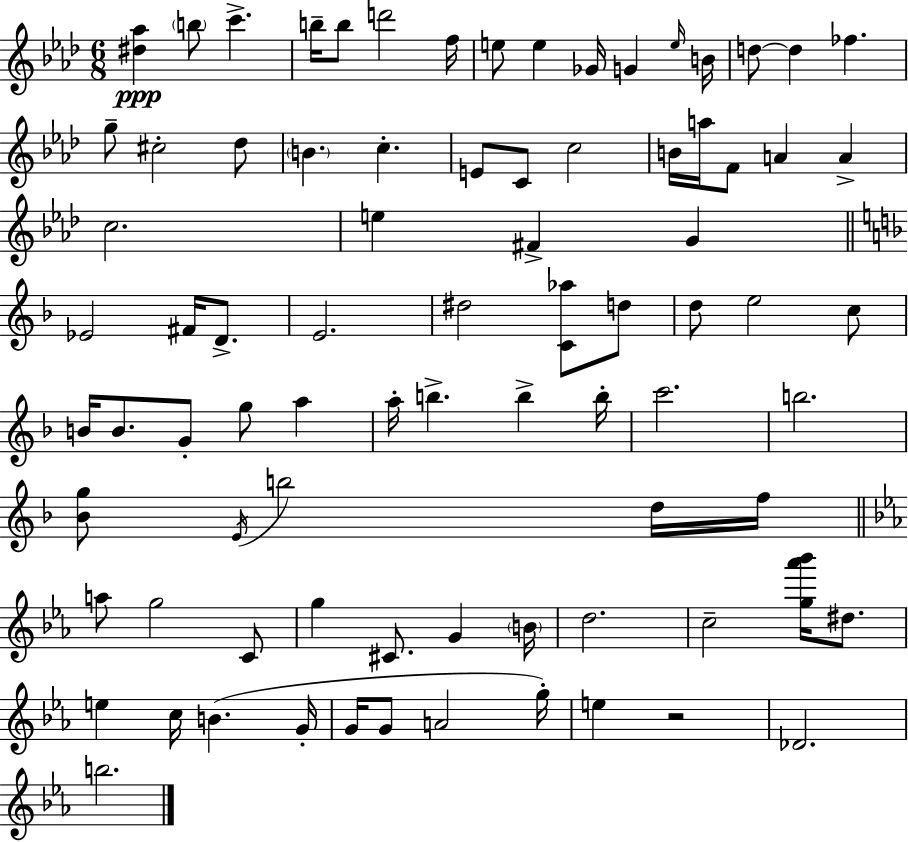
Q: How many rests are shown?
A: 1